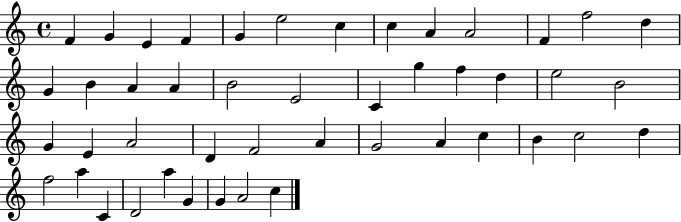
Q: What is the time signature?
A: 4/4